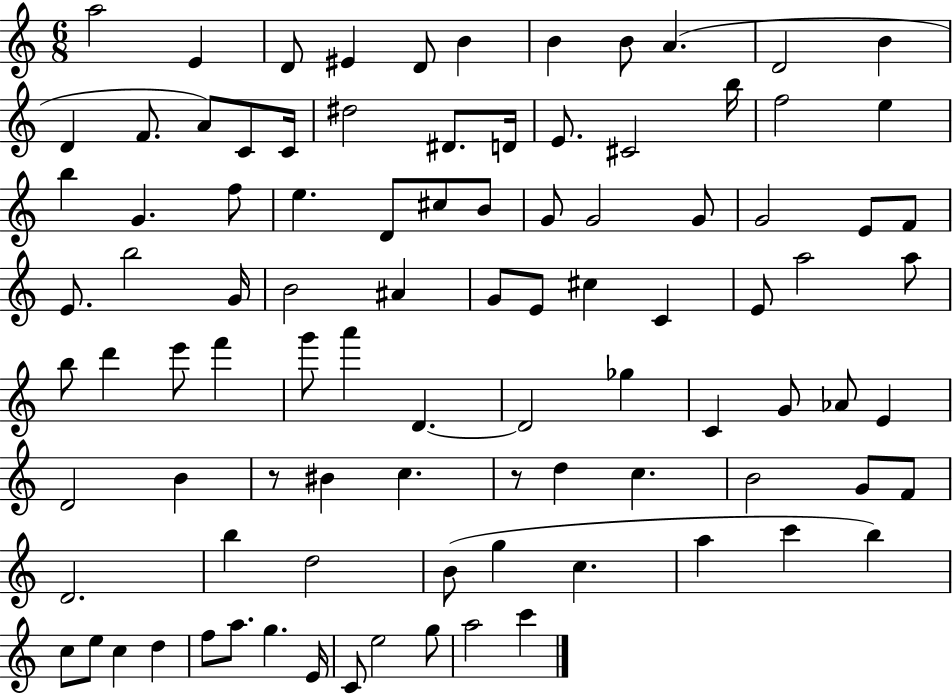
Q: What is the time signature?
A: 6/8